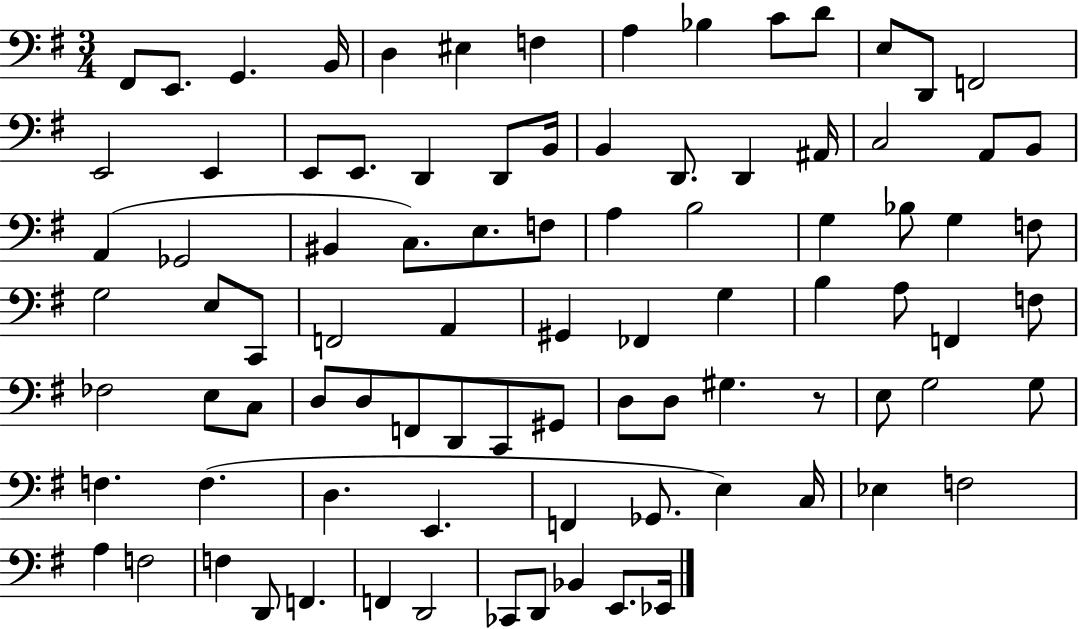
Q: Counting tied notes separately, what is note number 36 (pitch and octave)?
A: B3